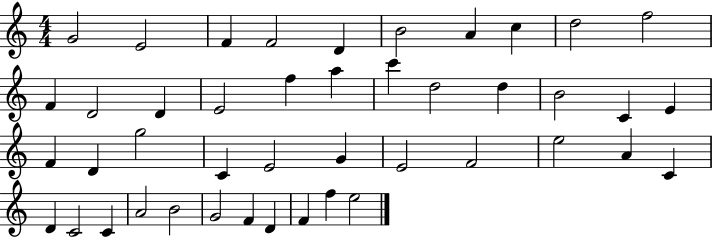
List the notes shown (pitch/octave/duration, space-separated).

G4/h E4/h F4/q F4/h D4/q B4/h A4/q C5/q D5/h F5/h F4/q D4/h D4/q E4/h F5/q A5/q C6/q D5/h D5/q B4/h C4/q E4/q F4/q D4/q G5/h C4/q E4/h G4/q E4/h F4/h E5/h A4/q C4/q D4/q C4/h C4/q A4/h B4/h G4/h F4/q D4/q F4/q F5/q E5/h